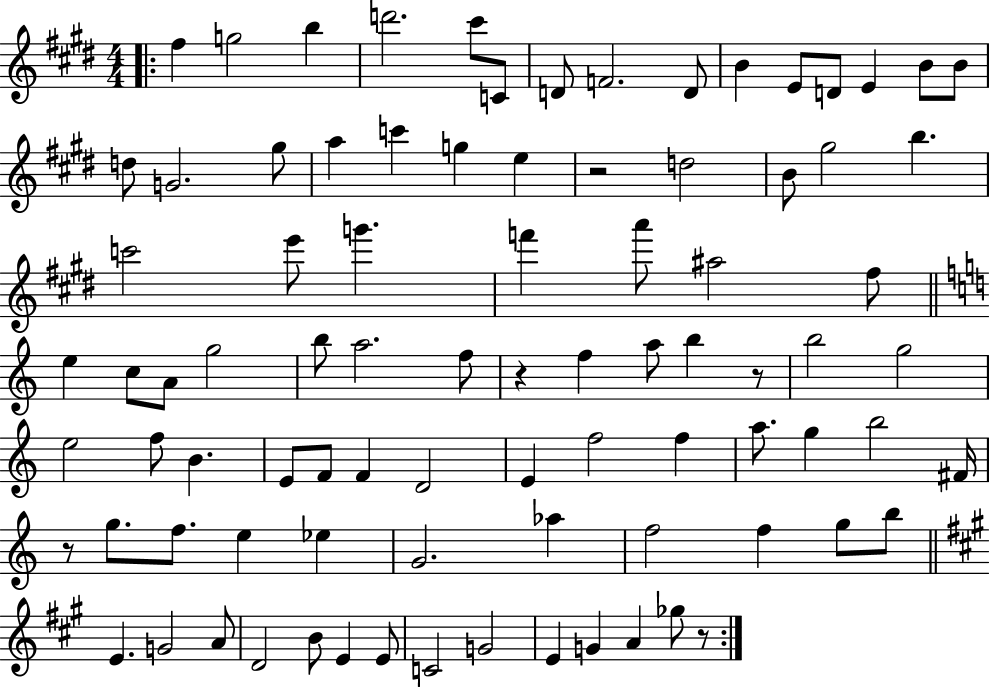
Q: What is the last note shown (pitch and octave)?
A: Gb5